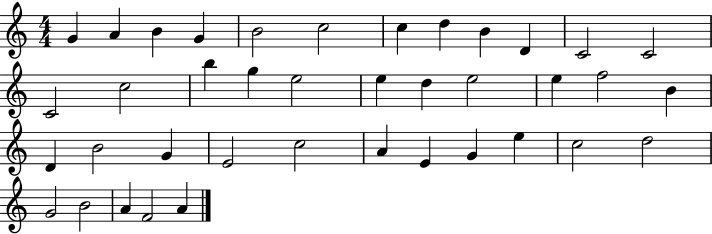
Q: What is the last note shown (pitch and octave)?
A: A4